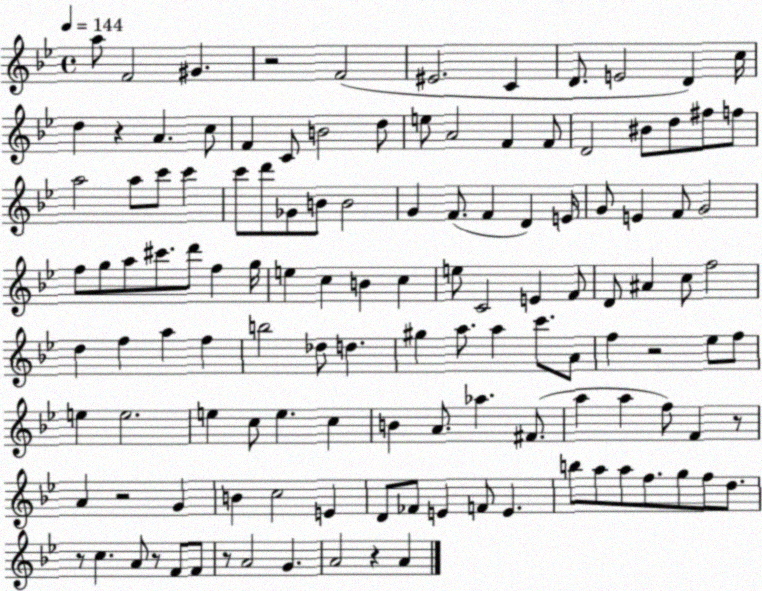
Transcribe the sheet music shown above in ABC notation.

X:1
T:
M:C
L:1/8
Q:1/4=144
K:Bb
a F4 ^G3 | z4 (F4 | ^E6 C2 | D3/2 =E4 D2) c/2 |
d2 z2 A3 c | F2 C =B4 d | =e A4 F2 F | D4 ^B d ^f =f |
a4 a c' c'2 | c' d' _G =B =B4 | G2 (F3/2 F2 D2) =E/2 | G =E2 F G4 |
f g a ^c'3/2 d' f2 g/2 | =e2 c2 =B2 c2 | =e C4 =E2 F | D ^A2 c f4 |
d2 f2 a2 f2 | =b4 _d =d3 | ^g2 a3/2 a2 c'3/2 A | f2 z4 e f |
=e2 =e6 | =e2 c =e3 c2 | =B2 A3/2 _a3 (^F3/2 | a2 a2 f) F2 z |
A2 z4 G2 | =B2 c4 =E2 | D _F =E2 =F =E3 | =b a a f3/2 g f d3/2 |
z c3 A z F F | z A4 G3 | A4 z2 A2 |]